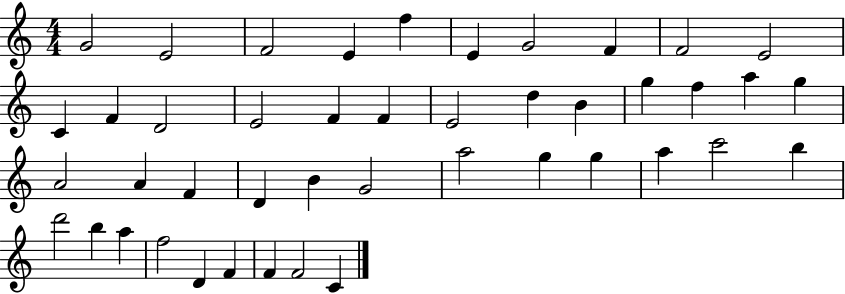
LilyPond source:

{
  \clef treble
  \numericTimeSignature
  \time 4/4
  \key c \major
  g'2 e'2 | f'2 e'4 f''4 | e'4 g'2 f'4 | f'2 e'2 | \break c'4 f'4 d'2 | e'2 f'4 f'4 | e'2 d''4 b'4 | g''4 f''4 a''4 g''4 | \break a'2 a'4 f'4 | d'4 b'4 g'2 | a''2 g''4 g''4 | a''4 c'''2 b''4 | \break d'''2 b''4 a''4 | f''2 d'4 f'4 | f'4 f'2 c'4 | \bar "|."
}